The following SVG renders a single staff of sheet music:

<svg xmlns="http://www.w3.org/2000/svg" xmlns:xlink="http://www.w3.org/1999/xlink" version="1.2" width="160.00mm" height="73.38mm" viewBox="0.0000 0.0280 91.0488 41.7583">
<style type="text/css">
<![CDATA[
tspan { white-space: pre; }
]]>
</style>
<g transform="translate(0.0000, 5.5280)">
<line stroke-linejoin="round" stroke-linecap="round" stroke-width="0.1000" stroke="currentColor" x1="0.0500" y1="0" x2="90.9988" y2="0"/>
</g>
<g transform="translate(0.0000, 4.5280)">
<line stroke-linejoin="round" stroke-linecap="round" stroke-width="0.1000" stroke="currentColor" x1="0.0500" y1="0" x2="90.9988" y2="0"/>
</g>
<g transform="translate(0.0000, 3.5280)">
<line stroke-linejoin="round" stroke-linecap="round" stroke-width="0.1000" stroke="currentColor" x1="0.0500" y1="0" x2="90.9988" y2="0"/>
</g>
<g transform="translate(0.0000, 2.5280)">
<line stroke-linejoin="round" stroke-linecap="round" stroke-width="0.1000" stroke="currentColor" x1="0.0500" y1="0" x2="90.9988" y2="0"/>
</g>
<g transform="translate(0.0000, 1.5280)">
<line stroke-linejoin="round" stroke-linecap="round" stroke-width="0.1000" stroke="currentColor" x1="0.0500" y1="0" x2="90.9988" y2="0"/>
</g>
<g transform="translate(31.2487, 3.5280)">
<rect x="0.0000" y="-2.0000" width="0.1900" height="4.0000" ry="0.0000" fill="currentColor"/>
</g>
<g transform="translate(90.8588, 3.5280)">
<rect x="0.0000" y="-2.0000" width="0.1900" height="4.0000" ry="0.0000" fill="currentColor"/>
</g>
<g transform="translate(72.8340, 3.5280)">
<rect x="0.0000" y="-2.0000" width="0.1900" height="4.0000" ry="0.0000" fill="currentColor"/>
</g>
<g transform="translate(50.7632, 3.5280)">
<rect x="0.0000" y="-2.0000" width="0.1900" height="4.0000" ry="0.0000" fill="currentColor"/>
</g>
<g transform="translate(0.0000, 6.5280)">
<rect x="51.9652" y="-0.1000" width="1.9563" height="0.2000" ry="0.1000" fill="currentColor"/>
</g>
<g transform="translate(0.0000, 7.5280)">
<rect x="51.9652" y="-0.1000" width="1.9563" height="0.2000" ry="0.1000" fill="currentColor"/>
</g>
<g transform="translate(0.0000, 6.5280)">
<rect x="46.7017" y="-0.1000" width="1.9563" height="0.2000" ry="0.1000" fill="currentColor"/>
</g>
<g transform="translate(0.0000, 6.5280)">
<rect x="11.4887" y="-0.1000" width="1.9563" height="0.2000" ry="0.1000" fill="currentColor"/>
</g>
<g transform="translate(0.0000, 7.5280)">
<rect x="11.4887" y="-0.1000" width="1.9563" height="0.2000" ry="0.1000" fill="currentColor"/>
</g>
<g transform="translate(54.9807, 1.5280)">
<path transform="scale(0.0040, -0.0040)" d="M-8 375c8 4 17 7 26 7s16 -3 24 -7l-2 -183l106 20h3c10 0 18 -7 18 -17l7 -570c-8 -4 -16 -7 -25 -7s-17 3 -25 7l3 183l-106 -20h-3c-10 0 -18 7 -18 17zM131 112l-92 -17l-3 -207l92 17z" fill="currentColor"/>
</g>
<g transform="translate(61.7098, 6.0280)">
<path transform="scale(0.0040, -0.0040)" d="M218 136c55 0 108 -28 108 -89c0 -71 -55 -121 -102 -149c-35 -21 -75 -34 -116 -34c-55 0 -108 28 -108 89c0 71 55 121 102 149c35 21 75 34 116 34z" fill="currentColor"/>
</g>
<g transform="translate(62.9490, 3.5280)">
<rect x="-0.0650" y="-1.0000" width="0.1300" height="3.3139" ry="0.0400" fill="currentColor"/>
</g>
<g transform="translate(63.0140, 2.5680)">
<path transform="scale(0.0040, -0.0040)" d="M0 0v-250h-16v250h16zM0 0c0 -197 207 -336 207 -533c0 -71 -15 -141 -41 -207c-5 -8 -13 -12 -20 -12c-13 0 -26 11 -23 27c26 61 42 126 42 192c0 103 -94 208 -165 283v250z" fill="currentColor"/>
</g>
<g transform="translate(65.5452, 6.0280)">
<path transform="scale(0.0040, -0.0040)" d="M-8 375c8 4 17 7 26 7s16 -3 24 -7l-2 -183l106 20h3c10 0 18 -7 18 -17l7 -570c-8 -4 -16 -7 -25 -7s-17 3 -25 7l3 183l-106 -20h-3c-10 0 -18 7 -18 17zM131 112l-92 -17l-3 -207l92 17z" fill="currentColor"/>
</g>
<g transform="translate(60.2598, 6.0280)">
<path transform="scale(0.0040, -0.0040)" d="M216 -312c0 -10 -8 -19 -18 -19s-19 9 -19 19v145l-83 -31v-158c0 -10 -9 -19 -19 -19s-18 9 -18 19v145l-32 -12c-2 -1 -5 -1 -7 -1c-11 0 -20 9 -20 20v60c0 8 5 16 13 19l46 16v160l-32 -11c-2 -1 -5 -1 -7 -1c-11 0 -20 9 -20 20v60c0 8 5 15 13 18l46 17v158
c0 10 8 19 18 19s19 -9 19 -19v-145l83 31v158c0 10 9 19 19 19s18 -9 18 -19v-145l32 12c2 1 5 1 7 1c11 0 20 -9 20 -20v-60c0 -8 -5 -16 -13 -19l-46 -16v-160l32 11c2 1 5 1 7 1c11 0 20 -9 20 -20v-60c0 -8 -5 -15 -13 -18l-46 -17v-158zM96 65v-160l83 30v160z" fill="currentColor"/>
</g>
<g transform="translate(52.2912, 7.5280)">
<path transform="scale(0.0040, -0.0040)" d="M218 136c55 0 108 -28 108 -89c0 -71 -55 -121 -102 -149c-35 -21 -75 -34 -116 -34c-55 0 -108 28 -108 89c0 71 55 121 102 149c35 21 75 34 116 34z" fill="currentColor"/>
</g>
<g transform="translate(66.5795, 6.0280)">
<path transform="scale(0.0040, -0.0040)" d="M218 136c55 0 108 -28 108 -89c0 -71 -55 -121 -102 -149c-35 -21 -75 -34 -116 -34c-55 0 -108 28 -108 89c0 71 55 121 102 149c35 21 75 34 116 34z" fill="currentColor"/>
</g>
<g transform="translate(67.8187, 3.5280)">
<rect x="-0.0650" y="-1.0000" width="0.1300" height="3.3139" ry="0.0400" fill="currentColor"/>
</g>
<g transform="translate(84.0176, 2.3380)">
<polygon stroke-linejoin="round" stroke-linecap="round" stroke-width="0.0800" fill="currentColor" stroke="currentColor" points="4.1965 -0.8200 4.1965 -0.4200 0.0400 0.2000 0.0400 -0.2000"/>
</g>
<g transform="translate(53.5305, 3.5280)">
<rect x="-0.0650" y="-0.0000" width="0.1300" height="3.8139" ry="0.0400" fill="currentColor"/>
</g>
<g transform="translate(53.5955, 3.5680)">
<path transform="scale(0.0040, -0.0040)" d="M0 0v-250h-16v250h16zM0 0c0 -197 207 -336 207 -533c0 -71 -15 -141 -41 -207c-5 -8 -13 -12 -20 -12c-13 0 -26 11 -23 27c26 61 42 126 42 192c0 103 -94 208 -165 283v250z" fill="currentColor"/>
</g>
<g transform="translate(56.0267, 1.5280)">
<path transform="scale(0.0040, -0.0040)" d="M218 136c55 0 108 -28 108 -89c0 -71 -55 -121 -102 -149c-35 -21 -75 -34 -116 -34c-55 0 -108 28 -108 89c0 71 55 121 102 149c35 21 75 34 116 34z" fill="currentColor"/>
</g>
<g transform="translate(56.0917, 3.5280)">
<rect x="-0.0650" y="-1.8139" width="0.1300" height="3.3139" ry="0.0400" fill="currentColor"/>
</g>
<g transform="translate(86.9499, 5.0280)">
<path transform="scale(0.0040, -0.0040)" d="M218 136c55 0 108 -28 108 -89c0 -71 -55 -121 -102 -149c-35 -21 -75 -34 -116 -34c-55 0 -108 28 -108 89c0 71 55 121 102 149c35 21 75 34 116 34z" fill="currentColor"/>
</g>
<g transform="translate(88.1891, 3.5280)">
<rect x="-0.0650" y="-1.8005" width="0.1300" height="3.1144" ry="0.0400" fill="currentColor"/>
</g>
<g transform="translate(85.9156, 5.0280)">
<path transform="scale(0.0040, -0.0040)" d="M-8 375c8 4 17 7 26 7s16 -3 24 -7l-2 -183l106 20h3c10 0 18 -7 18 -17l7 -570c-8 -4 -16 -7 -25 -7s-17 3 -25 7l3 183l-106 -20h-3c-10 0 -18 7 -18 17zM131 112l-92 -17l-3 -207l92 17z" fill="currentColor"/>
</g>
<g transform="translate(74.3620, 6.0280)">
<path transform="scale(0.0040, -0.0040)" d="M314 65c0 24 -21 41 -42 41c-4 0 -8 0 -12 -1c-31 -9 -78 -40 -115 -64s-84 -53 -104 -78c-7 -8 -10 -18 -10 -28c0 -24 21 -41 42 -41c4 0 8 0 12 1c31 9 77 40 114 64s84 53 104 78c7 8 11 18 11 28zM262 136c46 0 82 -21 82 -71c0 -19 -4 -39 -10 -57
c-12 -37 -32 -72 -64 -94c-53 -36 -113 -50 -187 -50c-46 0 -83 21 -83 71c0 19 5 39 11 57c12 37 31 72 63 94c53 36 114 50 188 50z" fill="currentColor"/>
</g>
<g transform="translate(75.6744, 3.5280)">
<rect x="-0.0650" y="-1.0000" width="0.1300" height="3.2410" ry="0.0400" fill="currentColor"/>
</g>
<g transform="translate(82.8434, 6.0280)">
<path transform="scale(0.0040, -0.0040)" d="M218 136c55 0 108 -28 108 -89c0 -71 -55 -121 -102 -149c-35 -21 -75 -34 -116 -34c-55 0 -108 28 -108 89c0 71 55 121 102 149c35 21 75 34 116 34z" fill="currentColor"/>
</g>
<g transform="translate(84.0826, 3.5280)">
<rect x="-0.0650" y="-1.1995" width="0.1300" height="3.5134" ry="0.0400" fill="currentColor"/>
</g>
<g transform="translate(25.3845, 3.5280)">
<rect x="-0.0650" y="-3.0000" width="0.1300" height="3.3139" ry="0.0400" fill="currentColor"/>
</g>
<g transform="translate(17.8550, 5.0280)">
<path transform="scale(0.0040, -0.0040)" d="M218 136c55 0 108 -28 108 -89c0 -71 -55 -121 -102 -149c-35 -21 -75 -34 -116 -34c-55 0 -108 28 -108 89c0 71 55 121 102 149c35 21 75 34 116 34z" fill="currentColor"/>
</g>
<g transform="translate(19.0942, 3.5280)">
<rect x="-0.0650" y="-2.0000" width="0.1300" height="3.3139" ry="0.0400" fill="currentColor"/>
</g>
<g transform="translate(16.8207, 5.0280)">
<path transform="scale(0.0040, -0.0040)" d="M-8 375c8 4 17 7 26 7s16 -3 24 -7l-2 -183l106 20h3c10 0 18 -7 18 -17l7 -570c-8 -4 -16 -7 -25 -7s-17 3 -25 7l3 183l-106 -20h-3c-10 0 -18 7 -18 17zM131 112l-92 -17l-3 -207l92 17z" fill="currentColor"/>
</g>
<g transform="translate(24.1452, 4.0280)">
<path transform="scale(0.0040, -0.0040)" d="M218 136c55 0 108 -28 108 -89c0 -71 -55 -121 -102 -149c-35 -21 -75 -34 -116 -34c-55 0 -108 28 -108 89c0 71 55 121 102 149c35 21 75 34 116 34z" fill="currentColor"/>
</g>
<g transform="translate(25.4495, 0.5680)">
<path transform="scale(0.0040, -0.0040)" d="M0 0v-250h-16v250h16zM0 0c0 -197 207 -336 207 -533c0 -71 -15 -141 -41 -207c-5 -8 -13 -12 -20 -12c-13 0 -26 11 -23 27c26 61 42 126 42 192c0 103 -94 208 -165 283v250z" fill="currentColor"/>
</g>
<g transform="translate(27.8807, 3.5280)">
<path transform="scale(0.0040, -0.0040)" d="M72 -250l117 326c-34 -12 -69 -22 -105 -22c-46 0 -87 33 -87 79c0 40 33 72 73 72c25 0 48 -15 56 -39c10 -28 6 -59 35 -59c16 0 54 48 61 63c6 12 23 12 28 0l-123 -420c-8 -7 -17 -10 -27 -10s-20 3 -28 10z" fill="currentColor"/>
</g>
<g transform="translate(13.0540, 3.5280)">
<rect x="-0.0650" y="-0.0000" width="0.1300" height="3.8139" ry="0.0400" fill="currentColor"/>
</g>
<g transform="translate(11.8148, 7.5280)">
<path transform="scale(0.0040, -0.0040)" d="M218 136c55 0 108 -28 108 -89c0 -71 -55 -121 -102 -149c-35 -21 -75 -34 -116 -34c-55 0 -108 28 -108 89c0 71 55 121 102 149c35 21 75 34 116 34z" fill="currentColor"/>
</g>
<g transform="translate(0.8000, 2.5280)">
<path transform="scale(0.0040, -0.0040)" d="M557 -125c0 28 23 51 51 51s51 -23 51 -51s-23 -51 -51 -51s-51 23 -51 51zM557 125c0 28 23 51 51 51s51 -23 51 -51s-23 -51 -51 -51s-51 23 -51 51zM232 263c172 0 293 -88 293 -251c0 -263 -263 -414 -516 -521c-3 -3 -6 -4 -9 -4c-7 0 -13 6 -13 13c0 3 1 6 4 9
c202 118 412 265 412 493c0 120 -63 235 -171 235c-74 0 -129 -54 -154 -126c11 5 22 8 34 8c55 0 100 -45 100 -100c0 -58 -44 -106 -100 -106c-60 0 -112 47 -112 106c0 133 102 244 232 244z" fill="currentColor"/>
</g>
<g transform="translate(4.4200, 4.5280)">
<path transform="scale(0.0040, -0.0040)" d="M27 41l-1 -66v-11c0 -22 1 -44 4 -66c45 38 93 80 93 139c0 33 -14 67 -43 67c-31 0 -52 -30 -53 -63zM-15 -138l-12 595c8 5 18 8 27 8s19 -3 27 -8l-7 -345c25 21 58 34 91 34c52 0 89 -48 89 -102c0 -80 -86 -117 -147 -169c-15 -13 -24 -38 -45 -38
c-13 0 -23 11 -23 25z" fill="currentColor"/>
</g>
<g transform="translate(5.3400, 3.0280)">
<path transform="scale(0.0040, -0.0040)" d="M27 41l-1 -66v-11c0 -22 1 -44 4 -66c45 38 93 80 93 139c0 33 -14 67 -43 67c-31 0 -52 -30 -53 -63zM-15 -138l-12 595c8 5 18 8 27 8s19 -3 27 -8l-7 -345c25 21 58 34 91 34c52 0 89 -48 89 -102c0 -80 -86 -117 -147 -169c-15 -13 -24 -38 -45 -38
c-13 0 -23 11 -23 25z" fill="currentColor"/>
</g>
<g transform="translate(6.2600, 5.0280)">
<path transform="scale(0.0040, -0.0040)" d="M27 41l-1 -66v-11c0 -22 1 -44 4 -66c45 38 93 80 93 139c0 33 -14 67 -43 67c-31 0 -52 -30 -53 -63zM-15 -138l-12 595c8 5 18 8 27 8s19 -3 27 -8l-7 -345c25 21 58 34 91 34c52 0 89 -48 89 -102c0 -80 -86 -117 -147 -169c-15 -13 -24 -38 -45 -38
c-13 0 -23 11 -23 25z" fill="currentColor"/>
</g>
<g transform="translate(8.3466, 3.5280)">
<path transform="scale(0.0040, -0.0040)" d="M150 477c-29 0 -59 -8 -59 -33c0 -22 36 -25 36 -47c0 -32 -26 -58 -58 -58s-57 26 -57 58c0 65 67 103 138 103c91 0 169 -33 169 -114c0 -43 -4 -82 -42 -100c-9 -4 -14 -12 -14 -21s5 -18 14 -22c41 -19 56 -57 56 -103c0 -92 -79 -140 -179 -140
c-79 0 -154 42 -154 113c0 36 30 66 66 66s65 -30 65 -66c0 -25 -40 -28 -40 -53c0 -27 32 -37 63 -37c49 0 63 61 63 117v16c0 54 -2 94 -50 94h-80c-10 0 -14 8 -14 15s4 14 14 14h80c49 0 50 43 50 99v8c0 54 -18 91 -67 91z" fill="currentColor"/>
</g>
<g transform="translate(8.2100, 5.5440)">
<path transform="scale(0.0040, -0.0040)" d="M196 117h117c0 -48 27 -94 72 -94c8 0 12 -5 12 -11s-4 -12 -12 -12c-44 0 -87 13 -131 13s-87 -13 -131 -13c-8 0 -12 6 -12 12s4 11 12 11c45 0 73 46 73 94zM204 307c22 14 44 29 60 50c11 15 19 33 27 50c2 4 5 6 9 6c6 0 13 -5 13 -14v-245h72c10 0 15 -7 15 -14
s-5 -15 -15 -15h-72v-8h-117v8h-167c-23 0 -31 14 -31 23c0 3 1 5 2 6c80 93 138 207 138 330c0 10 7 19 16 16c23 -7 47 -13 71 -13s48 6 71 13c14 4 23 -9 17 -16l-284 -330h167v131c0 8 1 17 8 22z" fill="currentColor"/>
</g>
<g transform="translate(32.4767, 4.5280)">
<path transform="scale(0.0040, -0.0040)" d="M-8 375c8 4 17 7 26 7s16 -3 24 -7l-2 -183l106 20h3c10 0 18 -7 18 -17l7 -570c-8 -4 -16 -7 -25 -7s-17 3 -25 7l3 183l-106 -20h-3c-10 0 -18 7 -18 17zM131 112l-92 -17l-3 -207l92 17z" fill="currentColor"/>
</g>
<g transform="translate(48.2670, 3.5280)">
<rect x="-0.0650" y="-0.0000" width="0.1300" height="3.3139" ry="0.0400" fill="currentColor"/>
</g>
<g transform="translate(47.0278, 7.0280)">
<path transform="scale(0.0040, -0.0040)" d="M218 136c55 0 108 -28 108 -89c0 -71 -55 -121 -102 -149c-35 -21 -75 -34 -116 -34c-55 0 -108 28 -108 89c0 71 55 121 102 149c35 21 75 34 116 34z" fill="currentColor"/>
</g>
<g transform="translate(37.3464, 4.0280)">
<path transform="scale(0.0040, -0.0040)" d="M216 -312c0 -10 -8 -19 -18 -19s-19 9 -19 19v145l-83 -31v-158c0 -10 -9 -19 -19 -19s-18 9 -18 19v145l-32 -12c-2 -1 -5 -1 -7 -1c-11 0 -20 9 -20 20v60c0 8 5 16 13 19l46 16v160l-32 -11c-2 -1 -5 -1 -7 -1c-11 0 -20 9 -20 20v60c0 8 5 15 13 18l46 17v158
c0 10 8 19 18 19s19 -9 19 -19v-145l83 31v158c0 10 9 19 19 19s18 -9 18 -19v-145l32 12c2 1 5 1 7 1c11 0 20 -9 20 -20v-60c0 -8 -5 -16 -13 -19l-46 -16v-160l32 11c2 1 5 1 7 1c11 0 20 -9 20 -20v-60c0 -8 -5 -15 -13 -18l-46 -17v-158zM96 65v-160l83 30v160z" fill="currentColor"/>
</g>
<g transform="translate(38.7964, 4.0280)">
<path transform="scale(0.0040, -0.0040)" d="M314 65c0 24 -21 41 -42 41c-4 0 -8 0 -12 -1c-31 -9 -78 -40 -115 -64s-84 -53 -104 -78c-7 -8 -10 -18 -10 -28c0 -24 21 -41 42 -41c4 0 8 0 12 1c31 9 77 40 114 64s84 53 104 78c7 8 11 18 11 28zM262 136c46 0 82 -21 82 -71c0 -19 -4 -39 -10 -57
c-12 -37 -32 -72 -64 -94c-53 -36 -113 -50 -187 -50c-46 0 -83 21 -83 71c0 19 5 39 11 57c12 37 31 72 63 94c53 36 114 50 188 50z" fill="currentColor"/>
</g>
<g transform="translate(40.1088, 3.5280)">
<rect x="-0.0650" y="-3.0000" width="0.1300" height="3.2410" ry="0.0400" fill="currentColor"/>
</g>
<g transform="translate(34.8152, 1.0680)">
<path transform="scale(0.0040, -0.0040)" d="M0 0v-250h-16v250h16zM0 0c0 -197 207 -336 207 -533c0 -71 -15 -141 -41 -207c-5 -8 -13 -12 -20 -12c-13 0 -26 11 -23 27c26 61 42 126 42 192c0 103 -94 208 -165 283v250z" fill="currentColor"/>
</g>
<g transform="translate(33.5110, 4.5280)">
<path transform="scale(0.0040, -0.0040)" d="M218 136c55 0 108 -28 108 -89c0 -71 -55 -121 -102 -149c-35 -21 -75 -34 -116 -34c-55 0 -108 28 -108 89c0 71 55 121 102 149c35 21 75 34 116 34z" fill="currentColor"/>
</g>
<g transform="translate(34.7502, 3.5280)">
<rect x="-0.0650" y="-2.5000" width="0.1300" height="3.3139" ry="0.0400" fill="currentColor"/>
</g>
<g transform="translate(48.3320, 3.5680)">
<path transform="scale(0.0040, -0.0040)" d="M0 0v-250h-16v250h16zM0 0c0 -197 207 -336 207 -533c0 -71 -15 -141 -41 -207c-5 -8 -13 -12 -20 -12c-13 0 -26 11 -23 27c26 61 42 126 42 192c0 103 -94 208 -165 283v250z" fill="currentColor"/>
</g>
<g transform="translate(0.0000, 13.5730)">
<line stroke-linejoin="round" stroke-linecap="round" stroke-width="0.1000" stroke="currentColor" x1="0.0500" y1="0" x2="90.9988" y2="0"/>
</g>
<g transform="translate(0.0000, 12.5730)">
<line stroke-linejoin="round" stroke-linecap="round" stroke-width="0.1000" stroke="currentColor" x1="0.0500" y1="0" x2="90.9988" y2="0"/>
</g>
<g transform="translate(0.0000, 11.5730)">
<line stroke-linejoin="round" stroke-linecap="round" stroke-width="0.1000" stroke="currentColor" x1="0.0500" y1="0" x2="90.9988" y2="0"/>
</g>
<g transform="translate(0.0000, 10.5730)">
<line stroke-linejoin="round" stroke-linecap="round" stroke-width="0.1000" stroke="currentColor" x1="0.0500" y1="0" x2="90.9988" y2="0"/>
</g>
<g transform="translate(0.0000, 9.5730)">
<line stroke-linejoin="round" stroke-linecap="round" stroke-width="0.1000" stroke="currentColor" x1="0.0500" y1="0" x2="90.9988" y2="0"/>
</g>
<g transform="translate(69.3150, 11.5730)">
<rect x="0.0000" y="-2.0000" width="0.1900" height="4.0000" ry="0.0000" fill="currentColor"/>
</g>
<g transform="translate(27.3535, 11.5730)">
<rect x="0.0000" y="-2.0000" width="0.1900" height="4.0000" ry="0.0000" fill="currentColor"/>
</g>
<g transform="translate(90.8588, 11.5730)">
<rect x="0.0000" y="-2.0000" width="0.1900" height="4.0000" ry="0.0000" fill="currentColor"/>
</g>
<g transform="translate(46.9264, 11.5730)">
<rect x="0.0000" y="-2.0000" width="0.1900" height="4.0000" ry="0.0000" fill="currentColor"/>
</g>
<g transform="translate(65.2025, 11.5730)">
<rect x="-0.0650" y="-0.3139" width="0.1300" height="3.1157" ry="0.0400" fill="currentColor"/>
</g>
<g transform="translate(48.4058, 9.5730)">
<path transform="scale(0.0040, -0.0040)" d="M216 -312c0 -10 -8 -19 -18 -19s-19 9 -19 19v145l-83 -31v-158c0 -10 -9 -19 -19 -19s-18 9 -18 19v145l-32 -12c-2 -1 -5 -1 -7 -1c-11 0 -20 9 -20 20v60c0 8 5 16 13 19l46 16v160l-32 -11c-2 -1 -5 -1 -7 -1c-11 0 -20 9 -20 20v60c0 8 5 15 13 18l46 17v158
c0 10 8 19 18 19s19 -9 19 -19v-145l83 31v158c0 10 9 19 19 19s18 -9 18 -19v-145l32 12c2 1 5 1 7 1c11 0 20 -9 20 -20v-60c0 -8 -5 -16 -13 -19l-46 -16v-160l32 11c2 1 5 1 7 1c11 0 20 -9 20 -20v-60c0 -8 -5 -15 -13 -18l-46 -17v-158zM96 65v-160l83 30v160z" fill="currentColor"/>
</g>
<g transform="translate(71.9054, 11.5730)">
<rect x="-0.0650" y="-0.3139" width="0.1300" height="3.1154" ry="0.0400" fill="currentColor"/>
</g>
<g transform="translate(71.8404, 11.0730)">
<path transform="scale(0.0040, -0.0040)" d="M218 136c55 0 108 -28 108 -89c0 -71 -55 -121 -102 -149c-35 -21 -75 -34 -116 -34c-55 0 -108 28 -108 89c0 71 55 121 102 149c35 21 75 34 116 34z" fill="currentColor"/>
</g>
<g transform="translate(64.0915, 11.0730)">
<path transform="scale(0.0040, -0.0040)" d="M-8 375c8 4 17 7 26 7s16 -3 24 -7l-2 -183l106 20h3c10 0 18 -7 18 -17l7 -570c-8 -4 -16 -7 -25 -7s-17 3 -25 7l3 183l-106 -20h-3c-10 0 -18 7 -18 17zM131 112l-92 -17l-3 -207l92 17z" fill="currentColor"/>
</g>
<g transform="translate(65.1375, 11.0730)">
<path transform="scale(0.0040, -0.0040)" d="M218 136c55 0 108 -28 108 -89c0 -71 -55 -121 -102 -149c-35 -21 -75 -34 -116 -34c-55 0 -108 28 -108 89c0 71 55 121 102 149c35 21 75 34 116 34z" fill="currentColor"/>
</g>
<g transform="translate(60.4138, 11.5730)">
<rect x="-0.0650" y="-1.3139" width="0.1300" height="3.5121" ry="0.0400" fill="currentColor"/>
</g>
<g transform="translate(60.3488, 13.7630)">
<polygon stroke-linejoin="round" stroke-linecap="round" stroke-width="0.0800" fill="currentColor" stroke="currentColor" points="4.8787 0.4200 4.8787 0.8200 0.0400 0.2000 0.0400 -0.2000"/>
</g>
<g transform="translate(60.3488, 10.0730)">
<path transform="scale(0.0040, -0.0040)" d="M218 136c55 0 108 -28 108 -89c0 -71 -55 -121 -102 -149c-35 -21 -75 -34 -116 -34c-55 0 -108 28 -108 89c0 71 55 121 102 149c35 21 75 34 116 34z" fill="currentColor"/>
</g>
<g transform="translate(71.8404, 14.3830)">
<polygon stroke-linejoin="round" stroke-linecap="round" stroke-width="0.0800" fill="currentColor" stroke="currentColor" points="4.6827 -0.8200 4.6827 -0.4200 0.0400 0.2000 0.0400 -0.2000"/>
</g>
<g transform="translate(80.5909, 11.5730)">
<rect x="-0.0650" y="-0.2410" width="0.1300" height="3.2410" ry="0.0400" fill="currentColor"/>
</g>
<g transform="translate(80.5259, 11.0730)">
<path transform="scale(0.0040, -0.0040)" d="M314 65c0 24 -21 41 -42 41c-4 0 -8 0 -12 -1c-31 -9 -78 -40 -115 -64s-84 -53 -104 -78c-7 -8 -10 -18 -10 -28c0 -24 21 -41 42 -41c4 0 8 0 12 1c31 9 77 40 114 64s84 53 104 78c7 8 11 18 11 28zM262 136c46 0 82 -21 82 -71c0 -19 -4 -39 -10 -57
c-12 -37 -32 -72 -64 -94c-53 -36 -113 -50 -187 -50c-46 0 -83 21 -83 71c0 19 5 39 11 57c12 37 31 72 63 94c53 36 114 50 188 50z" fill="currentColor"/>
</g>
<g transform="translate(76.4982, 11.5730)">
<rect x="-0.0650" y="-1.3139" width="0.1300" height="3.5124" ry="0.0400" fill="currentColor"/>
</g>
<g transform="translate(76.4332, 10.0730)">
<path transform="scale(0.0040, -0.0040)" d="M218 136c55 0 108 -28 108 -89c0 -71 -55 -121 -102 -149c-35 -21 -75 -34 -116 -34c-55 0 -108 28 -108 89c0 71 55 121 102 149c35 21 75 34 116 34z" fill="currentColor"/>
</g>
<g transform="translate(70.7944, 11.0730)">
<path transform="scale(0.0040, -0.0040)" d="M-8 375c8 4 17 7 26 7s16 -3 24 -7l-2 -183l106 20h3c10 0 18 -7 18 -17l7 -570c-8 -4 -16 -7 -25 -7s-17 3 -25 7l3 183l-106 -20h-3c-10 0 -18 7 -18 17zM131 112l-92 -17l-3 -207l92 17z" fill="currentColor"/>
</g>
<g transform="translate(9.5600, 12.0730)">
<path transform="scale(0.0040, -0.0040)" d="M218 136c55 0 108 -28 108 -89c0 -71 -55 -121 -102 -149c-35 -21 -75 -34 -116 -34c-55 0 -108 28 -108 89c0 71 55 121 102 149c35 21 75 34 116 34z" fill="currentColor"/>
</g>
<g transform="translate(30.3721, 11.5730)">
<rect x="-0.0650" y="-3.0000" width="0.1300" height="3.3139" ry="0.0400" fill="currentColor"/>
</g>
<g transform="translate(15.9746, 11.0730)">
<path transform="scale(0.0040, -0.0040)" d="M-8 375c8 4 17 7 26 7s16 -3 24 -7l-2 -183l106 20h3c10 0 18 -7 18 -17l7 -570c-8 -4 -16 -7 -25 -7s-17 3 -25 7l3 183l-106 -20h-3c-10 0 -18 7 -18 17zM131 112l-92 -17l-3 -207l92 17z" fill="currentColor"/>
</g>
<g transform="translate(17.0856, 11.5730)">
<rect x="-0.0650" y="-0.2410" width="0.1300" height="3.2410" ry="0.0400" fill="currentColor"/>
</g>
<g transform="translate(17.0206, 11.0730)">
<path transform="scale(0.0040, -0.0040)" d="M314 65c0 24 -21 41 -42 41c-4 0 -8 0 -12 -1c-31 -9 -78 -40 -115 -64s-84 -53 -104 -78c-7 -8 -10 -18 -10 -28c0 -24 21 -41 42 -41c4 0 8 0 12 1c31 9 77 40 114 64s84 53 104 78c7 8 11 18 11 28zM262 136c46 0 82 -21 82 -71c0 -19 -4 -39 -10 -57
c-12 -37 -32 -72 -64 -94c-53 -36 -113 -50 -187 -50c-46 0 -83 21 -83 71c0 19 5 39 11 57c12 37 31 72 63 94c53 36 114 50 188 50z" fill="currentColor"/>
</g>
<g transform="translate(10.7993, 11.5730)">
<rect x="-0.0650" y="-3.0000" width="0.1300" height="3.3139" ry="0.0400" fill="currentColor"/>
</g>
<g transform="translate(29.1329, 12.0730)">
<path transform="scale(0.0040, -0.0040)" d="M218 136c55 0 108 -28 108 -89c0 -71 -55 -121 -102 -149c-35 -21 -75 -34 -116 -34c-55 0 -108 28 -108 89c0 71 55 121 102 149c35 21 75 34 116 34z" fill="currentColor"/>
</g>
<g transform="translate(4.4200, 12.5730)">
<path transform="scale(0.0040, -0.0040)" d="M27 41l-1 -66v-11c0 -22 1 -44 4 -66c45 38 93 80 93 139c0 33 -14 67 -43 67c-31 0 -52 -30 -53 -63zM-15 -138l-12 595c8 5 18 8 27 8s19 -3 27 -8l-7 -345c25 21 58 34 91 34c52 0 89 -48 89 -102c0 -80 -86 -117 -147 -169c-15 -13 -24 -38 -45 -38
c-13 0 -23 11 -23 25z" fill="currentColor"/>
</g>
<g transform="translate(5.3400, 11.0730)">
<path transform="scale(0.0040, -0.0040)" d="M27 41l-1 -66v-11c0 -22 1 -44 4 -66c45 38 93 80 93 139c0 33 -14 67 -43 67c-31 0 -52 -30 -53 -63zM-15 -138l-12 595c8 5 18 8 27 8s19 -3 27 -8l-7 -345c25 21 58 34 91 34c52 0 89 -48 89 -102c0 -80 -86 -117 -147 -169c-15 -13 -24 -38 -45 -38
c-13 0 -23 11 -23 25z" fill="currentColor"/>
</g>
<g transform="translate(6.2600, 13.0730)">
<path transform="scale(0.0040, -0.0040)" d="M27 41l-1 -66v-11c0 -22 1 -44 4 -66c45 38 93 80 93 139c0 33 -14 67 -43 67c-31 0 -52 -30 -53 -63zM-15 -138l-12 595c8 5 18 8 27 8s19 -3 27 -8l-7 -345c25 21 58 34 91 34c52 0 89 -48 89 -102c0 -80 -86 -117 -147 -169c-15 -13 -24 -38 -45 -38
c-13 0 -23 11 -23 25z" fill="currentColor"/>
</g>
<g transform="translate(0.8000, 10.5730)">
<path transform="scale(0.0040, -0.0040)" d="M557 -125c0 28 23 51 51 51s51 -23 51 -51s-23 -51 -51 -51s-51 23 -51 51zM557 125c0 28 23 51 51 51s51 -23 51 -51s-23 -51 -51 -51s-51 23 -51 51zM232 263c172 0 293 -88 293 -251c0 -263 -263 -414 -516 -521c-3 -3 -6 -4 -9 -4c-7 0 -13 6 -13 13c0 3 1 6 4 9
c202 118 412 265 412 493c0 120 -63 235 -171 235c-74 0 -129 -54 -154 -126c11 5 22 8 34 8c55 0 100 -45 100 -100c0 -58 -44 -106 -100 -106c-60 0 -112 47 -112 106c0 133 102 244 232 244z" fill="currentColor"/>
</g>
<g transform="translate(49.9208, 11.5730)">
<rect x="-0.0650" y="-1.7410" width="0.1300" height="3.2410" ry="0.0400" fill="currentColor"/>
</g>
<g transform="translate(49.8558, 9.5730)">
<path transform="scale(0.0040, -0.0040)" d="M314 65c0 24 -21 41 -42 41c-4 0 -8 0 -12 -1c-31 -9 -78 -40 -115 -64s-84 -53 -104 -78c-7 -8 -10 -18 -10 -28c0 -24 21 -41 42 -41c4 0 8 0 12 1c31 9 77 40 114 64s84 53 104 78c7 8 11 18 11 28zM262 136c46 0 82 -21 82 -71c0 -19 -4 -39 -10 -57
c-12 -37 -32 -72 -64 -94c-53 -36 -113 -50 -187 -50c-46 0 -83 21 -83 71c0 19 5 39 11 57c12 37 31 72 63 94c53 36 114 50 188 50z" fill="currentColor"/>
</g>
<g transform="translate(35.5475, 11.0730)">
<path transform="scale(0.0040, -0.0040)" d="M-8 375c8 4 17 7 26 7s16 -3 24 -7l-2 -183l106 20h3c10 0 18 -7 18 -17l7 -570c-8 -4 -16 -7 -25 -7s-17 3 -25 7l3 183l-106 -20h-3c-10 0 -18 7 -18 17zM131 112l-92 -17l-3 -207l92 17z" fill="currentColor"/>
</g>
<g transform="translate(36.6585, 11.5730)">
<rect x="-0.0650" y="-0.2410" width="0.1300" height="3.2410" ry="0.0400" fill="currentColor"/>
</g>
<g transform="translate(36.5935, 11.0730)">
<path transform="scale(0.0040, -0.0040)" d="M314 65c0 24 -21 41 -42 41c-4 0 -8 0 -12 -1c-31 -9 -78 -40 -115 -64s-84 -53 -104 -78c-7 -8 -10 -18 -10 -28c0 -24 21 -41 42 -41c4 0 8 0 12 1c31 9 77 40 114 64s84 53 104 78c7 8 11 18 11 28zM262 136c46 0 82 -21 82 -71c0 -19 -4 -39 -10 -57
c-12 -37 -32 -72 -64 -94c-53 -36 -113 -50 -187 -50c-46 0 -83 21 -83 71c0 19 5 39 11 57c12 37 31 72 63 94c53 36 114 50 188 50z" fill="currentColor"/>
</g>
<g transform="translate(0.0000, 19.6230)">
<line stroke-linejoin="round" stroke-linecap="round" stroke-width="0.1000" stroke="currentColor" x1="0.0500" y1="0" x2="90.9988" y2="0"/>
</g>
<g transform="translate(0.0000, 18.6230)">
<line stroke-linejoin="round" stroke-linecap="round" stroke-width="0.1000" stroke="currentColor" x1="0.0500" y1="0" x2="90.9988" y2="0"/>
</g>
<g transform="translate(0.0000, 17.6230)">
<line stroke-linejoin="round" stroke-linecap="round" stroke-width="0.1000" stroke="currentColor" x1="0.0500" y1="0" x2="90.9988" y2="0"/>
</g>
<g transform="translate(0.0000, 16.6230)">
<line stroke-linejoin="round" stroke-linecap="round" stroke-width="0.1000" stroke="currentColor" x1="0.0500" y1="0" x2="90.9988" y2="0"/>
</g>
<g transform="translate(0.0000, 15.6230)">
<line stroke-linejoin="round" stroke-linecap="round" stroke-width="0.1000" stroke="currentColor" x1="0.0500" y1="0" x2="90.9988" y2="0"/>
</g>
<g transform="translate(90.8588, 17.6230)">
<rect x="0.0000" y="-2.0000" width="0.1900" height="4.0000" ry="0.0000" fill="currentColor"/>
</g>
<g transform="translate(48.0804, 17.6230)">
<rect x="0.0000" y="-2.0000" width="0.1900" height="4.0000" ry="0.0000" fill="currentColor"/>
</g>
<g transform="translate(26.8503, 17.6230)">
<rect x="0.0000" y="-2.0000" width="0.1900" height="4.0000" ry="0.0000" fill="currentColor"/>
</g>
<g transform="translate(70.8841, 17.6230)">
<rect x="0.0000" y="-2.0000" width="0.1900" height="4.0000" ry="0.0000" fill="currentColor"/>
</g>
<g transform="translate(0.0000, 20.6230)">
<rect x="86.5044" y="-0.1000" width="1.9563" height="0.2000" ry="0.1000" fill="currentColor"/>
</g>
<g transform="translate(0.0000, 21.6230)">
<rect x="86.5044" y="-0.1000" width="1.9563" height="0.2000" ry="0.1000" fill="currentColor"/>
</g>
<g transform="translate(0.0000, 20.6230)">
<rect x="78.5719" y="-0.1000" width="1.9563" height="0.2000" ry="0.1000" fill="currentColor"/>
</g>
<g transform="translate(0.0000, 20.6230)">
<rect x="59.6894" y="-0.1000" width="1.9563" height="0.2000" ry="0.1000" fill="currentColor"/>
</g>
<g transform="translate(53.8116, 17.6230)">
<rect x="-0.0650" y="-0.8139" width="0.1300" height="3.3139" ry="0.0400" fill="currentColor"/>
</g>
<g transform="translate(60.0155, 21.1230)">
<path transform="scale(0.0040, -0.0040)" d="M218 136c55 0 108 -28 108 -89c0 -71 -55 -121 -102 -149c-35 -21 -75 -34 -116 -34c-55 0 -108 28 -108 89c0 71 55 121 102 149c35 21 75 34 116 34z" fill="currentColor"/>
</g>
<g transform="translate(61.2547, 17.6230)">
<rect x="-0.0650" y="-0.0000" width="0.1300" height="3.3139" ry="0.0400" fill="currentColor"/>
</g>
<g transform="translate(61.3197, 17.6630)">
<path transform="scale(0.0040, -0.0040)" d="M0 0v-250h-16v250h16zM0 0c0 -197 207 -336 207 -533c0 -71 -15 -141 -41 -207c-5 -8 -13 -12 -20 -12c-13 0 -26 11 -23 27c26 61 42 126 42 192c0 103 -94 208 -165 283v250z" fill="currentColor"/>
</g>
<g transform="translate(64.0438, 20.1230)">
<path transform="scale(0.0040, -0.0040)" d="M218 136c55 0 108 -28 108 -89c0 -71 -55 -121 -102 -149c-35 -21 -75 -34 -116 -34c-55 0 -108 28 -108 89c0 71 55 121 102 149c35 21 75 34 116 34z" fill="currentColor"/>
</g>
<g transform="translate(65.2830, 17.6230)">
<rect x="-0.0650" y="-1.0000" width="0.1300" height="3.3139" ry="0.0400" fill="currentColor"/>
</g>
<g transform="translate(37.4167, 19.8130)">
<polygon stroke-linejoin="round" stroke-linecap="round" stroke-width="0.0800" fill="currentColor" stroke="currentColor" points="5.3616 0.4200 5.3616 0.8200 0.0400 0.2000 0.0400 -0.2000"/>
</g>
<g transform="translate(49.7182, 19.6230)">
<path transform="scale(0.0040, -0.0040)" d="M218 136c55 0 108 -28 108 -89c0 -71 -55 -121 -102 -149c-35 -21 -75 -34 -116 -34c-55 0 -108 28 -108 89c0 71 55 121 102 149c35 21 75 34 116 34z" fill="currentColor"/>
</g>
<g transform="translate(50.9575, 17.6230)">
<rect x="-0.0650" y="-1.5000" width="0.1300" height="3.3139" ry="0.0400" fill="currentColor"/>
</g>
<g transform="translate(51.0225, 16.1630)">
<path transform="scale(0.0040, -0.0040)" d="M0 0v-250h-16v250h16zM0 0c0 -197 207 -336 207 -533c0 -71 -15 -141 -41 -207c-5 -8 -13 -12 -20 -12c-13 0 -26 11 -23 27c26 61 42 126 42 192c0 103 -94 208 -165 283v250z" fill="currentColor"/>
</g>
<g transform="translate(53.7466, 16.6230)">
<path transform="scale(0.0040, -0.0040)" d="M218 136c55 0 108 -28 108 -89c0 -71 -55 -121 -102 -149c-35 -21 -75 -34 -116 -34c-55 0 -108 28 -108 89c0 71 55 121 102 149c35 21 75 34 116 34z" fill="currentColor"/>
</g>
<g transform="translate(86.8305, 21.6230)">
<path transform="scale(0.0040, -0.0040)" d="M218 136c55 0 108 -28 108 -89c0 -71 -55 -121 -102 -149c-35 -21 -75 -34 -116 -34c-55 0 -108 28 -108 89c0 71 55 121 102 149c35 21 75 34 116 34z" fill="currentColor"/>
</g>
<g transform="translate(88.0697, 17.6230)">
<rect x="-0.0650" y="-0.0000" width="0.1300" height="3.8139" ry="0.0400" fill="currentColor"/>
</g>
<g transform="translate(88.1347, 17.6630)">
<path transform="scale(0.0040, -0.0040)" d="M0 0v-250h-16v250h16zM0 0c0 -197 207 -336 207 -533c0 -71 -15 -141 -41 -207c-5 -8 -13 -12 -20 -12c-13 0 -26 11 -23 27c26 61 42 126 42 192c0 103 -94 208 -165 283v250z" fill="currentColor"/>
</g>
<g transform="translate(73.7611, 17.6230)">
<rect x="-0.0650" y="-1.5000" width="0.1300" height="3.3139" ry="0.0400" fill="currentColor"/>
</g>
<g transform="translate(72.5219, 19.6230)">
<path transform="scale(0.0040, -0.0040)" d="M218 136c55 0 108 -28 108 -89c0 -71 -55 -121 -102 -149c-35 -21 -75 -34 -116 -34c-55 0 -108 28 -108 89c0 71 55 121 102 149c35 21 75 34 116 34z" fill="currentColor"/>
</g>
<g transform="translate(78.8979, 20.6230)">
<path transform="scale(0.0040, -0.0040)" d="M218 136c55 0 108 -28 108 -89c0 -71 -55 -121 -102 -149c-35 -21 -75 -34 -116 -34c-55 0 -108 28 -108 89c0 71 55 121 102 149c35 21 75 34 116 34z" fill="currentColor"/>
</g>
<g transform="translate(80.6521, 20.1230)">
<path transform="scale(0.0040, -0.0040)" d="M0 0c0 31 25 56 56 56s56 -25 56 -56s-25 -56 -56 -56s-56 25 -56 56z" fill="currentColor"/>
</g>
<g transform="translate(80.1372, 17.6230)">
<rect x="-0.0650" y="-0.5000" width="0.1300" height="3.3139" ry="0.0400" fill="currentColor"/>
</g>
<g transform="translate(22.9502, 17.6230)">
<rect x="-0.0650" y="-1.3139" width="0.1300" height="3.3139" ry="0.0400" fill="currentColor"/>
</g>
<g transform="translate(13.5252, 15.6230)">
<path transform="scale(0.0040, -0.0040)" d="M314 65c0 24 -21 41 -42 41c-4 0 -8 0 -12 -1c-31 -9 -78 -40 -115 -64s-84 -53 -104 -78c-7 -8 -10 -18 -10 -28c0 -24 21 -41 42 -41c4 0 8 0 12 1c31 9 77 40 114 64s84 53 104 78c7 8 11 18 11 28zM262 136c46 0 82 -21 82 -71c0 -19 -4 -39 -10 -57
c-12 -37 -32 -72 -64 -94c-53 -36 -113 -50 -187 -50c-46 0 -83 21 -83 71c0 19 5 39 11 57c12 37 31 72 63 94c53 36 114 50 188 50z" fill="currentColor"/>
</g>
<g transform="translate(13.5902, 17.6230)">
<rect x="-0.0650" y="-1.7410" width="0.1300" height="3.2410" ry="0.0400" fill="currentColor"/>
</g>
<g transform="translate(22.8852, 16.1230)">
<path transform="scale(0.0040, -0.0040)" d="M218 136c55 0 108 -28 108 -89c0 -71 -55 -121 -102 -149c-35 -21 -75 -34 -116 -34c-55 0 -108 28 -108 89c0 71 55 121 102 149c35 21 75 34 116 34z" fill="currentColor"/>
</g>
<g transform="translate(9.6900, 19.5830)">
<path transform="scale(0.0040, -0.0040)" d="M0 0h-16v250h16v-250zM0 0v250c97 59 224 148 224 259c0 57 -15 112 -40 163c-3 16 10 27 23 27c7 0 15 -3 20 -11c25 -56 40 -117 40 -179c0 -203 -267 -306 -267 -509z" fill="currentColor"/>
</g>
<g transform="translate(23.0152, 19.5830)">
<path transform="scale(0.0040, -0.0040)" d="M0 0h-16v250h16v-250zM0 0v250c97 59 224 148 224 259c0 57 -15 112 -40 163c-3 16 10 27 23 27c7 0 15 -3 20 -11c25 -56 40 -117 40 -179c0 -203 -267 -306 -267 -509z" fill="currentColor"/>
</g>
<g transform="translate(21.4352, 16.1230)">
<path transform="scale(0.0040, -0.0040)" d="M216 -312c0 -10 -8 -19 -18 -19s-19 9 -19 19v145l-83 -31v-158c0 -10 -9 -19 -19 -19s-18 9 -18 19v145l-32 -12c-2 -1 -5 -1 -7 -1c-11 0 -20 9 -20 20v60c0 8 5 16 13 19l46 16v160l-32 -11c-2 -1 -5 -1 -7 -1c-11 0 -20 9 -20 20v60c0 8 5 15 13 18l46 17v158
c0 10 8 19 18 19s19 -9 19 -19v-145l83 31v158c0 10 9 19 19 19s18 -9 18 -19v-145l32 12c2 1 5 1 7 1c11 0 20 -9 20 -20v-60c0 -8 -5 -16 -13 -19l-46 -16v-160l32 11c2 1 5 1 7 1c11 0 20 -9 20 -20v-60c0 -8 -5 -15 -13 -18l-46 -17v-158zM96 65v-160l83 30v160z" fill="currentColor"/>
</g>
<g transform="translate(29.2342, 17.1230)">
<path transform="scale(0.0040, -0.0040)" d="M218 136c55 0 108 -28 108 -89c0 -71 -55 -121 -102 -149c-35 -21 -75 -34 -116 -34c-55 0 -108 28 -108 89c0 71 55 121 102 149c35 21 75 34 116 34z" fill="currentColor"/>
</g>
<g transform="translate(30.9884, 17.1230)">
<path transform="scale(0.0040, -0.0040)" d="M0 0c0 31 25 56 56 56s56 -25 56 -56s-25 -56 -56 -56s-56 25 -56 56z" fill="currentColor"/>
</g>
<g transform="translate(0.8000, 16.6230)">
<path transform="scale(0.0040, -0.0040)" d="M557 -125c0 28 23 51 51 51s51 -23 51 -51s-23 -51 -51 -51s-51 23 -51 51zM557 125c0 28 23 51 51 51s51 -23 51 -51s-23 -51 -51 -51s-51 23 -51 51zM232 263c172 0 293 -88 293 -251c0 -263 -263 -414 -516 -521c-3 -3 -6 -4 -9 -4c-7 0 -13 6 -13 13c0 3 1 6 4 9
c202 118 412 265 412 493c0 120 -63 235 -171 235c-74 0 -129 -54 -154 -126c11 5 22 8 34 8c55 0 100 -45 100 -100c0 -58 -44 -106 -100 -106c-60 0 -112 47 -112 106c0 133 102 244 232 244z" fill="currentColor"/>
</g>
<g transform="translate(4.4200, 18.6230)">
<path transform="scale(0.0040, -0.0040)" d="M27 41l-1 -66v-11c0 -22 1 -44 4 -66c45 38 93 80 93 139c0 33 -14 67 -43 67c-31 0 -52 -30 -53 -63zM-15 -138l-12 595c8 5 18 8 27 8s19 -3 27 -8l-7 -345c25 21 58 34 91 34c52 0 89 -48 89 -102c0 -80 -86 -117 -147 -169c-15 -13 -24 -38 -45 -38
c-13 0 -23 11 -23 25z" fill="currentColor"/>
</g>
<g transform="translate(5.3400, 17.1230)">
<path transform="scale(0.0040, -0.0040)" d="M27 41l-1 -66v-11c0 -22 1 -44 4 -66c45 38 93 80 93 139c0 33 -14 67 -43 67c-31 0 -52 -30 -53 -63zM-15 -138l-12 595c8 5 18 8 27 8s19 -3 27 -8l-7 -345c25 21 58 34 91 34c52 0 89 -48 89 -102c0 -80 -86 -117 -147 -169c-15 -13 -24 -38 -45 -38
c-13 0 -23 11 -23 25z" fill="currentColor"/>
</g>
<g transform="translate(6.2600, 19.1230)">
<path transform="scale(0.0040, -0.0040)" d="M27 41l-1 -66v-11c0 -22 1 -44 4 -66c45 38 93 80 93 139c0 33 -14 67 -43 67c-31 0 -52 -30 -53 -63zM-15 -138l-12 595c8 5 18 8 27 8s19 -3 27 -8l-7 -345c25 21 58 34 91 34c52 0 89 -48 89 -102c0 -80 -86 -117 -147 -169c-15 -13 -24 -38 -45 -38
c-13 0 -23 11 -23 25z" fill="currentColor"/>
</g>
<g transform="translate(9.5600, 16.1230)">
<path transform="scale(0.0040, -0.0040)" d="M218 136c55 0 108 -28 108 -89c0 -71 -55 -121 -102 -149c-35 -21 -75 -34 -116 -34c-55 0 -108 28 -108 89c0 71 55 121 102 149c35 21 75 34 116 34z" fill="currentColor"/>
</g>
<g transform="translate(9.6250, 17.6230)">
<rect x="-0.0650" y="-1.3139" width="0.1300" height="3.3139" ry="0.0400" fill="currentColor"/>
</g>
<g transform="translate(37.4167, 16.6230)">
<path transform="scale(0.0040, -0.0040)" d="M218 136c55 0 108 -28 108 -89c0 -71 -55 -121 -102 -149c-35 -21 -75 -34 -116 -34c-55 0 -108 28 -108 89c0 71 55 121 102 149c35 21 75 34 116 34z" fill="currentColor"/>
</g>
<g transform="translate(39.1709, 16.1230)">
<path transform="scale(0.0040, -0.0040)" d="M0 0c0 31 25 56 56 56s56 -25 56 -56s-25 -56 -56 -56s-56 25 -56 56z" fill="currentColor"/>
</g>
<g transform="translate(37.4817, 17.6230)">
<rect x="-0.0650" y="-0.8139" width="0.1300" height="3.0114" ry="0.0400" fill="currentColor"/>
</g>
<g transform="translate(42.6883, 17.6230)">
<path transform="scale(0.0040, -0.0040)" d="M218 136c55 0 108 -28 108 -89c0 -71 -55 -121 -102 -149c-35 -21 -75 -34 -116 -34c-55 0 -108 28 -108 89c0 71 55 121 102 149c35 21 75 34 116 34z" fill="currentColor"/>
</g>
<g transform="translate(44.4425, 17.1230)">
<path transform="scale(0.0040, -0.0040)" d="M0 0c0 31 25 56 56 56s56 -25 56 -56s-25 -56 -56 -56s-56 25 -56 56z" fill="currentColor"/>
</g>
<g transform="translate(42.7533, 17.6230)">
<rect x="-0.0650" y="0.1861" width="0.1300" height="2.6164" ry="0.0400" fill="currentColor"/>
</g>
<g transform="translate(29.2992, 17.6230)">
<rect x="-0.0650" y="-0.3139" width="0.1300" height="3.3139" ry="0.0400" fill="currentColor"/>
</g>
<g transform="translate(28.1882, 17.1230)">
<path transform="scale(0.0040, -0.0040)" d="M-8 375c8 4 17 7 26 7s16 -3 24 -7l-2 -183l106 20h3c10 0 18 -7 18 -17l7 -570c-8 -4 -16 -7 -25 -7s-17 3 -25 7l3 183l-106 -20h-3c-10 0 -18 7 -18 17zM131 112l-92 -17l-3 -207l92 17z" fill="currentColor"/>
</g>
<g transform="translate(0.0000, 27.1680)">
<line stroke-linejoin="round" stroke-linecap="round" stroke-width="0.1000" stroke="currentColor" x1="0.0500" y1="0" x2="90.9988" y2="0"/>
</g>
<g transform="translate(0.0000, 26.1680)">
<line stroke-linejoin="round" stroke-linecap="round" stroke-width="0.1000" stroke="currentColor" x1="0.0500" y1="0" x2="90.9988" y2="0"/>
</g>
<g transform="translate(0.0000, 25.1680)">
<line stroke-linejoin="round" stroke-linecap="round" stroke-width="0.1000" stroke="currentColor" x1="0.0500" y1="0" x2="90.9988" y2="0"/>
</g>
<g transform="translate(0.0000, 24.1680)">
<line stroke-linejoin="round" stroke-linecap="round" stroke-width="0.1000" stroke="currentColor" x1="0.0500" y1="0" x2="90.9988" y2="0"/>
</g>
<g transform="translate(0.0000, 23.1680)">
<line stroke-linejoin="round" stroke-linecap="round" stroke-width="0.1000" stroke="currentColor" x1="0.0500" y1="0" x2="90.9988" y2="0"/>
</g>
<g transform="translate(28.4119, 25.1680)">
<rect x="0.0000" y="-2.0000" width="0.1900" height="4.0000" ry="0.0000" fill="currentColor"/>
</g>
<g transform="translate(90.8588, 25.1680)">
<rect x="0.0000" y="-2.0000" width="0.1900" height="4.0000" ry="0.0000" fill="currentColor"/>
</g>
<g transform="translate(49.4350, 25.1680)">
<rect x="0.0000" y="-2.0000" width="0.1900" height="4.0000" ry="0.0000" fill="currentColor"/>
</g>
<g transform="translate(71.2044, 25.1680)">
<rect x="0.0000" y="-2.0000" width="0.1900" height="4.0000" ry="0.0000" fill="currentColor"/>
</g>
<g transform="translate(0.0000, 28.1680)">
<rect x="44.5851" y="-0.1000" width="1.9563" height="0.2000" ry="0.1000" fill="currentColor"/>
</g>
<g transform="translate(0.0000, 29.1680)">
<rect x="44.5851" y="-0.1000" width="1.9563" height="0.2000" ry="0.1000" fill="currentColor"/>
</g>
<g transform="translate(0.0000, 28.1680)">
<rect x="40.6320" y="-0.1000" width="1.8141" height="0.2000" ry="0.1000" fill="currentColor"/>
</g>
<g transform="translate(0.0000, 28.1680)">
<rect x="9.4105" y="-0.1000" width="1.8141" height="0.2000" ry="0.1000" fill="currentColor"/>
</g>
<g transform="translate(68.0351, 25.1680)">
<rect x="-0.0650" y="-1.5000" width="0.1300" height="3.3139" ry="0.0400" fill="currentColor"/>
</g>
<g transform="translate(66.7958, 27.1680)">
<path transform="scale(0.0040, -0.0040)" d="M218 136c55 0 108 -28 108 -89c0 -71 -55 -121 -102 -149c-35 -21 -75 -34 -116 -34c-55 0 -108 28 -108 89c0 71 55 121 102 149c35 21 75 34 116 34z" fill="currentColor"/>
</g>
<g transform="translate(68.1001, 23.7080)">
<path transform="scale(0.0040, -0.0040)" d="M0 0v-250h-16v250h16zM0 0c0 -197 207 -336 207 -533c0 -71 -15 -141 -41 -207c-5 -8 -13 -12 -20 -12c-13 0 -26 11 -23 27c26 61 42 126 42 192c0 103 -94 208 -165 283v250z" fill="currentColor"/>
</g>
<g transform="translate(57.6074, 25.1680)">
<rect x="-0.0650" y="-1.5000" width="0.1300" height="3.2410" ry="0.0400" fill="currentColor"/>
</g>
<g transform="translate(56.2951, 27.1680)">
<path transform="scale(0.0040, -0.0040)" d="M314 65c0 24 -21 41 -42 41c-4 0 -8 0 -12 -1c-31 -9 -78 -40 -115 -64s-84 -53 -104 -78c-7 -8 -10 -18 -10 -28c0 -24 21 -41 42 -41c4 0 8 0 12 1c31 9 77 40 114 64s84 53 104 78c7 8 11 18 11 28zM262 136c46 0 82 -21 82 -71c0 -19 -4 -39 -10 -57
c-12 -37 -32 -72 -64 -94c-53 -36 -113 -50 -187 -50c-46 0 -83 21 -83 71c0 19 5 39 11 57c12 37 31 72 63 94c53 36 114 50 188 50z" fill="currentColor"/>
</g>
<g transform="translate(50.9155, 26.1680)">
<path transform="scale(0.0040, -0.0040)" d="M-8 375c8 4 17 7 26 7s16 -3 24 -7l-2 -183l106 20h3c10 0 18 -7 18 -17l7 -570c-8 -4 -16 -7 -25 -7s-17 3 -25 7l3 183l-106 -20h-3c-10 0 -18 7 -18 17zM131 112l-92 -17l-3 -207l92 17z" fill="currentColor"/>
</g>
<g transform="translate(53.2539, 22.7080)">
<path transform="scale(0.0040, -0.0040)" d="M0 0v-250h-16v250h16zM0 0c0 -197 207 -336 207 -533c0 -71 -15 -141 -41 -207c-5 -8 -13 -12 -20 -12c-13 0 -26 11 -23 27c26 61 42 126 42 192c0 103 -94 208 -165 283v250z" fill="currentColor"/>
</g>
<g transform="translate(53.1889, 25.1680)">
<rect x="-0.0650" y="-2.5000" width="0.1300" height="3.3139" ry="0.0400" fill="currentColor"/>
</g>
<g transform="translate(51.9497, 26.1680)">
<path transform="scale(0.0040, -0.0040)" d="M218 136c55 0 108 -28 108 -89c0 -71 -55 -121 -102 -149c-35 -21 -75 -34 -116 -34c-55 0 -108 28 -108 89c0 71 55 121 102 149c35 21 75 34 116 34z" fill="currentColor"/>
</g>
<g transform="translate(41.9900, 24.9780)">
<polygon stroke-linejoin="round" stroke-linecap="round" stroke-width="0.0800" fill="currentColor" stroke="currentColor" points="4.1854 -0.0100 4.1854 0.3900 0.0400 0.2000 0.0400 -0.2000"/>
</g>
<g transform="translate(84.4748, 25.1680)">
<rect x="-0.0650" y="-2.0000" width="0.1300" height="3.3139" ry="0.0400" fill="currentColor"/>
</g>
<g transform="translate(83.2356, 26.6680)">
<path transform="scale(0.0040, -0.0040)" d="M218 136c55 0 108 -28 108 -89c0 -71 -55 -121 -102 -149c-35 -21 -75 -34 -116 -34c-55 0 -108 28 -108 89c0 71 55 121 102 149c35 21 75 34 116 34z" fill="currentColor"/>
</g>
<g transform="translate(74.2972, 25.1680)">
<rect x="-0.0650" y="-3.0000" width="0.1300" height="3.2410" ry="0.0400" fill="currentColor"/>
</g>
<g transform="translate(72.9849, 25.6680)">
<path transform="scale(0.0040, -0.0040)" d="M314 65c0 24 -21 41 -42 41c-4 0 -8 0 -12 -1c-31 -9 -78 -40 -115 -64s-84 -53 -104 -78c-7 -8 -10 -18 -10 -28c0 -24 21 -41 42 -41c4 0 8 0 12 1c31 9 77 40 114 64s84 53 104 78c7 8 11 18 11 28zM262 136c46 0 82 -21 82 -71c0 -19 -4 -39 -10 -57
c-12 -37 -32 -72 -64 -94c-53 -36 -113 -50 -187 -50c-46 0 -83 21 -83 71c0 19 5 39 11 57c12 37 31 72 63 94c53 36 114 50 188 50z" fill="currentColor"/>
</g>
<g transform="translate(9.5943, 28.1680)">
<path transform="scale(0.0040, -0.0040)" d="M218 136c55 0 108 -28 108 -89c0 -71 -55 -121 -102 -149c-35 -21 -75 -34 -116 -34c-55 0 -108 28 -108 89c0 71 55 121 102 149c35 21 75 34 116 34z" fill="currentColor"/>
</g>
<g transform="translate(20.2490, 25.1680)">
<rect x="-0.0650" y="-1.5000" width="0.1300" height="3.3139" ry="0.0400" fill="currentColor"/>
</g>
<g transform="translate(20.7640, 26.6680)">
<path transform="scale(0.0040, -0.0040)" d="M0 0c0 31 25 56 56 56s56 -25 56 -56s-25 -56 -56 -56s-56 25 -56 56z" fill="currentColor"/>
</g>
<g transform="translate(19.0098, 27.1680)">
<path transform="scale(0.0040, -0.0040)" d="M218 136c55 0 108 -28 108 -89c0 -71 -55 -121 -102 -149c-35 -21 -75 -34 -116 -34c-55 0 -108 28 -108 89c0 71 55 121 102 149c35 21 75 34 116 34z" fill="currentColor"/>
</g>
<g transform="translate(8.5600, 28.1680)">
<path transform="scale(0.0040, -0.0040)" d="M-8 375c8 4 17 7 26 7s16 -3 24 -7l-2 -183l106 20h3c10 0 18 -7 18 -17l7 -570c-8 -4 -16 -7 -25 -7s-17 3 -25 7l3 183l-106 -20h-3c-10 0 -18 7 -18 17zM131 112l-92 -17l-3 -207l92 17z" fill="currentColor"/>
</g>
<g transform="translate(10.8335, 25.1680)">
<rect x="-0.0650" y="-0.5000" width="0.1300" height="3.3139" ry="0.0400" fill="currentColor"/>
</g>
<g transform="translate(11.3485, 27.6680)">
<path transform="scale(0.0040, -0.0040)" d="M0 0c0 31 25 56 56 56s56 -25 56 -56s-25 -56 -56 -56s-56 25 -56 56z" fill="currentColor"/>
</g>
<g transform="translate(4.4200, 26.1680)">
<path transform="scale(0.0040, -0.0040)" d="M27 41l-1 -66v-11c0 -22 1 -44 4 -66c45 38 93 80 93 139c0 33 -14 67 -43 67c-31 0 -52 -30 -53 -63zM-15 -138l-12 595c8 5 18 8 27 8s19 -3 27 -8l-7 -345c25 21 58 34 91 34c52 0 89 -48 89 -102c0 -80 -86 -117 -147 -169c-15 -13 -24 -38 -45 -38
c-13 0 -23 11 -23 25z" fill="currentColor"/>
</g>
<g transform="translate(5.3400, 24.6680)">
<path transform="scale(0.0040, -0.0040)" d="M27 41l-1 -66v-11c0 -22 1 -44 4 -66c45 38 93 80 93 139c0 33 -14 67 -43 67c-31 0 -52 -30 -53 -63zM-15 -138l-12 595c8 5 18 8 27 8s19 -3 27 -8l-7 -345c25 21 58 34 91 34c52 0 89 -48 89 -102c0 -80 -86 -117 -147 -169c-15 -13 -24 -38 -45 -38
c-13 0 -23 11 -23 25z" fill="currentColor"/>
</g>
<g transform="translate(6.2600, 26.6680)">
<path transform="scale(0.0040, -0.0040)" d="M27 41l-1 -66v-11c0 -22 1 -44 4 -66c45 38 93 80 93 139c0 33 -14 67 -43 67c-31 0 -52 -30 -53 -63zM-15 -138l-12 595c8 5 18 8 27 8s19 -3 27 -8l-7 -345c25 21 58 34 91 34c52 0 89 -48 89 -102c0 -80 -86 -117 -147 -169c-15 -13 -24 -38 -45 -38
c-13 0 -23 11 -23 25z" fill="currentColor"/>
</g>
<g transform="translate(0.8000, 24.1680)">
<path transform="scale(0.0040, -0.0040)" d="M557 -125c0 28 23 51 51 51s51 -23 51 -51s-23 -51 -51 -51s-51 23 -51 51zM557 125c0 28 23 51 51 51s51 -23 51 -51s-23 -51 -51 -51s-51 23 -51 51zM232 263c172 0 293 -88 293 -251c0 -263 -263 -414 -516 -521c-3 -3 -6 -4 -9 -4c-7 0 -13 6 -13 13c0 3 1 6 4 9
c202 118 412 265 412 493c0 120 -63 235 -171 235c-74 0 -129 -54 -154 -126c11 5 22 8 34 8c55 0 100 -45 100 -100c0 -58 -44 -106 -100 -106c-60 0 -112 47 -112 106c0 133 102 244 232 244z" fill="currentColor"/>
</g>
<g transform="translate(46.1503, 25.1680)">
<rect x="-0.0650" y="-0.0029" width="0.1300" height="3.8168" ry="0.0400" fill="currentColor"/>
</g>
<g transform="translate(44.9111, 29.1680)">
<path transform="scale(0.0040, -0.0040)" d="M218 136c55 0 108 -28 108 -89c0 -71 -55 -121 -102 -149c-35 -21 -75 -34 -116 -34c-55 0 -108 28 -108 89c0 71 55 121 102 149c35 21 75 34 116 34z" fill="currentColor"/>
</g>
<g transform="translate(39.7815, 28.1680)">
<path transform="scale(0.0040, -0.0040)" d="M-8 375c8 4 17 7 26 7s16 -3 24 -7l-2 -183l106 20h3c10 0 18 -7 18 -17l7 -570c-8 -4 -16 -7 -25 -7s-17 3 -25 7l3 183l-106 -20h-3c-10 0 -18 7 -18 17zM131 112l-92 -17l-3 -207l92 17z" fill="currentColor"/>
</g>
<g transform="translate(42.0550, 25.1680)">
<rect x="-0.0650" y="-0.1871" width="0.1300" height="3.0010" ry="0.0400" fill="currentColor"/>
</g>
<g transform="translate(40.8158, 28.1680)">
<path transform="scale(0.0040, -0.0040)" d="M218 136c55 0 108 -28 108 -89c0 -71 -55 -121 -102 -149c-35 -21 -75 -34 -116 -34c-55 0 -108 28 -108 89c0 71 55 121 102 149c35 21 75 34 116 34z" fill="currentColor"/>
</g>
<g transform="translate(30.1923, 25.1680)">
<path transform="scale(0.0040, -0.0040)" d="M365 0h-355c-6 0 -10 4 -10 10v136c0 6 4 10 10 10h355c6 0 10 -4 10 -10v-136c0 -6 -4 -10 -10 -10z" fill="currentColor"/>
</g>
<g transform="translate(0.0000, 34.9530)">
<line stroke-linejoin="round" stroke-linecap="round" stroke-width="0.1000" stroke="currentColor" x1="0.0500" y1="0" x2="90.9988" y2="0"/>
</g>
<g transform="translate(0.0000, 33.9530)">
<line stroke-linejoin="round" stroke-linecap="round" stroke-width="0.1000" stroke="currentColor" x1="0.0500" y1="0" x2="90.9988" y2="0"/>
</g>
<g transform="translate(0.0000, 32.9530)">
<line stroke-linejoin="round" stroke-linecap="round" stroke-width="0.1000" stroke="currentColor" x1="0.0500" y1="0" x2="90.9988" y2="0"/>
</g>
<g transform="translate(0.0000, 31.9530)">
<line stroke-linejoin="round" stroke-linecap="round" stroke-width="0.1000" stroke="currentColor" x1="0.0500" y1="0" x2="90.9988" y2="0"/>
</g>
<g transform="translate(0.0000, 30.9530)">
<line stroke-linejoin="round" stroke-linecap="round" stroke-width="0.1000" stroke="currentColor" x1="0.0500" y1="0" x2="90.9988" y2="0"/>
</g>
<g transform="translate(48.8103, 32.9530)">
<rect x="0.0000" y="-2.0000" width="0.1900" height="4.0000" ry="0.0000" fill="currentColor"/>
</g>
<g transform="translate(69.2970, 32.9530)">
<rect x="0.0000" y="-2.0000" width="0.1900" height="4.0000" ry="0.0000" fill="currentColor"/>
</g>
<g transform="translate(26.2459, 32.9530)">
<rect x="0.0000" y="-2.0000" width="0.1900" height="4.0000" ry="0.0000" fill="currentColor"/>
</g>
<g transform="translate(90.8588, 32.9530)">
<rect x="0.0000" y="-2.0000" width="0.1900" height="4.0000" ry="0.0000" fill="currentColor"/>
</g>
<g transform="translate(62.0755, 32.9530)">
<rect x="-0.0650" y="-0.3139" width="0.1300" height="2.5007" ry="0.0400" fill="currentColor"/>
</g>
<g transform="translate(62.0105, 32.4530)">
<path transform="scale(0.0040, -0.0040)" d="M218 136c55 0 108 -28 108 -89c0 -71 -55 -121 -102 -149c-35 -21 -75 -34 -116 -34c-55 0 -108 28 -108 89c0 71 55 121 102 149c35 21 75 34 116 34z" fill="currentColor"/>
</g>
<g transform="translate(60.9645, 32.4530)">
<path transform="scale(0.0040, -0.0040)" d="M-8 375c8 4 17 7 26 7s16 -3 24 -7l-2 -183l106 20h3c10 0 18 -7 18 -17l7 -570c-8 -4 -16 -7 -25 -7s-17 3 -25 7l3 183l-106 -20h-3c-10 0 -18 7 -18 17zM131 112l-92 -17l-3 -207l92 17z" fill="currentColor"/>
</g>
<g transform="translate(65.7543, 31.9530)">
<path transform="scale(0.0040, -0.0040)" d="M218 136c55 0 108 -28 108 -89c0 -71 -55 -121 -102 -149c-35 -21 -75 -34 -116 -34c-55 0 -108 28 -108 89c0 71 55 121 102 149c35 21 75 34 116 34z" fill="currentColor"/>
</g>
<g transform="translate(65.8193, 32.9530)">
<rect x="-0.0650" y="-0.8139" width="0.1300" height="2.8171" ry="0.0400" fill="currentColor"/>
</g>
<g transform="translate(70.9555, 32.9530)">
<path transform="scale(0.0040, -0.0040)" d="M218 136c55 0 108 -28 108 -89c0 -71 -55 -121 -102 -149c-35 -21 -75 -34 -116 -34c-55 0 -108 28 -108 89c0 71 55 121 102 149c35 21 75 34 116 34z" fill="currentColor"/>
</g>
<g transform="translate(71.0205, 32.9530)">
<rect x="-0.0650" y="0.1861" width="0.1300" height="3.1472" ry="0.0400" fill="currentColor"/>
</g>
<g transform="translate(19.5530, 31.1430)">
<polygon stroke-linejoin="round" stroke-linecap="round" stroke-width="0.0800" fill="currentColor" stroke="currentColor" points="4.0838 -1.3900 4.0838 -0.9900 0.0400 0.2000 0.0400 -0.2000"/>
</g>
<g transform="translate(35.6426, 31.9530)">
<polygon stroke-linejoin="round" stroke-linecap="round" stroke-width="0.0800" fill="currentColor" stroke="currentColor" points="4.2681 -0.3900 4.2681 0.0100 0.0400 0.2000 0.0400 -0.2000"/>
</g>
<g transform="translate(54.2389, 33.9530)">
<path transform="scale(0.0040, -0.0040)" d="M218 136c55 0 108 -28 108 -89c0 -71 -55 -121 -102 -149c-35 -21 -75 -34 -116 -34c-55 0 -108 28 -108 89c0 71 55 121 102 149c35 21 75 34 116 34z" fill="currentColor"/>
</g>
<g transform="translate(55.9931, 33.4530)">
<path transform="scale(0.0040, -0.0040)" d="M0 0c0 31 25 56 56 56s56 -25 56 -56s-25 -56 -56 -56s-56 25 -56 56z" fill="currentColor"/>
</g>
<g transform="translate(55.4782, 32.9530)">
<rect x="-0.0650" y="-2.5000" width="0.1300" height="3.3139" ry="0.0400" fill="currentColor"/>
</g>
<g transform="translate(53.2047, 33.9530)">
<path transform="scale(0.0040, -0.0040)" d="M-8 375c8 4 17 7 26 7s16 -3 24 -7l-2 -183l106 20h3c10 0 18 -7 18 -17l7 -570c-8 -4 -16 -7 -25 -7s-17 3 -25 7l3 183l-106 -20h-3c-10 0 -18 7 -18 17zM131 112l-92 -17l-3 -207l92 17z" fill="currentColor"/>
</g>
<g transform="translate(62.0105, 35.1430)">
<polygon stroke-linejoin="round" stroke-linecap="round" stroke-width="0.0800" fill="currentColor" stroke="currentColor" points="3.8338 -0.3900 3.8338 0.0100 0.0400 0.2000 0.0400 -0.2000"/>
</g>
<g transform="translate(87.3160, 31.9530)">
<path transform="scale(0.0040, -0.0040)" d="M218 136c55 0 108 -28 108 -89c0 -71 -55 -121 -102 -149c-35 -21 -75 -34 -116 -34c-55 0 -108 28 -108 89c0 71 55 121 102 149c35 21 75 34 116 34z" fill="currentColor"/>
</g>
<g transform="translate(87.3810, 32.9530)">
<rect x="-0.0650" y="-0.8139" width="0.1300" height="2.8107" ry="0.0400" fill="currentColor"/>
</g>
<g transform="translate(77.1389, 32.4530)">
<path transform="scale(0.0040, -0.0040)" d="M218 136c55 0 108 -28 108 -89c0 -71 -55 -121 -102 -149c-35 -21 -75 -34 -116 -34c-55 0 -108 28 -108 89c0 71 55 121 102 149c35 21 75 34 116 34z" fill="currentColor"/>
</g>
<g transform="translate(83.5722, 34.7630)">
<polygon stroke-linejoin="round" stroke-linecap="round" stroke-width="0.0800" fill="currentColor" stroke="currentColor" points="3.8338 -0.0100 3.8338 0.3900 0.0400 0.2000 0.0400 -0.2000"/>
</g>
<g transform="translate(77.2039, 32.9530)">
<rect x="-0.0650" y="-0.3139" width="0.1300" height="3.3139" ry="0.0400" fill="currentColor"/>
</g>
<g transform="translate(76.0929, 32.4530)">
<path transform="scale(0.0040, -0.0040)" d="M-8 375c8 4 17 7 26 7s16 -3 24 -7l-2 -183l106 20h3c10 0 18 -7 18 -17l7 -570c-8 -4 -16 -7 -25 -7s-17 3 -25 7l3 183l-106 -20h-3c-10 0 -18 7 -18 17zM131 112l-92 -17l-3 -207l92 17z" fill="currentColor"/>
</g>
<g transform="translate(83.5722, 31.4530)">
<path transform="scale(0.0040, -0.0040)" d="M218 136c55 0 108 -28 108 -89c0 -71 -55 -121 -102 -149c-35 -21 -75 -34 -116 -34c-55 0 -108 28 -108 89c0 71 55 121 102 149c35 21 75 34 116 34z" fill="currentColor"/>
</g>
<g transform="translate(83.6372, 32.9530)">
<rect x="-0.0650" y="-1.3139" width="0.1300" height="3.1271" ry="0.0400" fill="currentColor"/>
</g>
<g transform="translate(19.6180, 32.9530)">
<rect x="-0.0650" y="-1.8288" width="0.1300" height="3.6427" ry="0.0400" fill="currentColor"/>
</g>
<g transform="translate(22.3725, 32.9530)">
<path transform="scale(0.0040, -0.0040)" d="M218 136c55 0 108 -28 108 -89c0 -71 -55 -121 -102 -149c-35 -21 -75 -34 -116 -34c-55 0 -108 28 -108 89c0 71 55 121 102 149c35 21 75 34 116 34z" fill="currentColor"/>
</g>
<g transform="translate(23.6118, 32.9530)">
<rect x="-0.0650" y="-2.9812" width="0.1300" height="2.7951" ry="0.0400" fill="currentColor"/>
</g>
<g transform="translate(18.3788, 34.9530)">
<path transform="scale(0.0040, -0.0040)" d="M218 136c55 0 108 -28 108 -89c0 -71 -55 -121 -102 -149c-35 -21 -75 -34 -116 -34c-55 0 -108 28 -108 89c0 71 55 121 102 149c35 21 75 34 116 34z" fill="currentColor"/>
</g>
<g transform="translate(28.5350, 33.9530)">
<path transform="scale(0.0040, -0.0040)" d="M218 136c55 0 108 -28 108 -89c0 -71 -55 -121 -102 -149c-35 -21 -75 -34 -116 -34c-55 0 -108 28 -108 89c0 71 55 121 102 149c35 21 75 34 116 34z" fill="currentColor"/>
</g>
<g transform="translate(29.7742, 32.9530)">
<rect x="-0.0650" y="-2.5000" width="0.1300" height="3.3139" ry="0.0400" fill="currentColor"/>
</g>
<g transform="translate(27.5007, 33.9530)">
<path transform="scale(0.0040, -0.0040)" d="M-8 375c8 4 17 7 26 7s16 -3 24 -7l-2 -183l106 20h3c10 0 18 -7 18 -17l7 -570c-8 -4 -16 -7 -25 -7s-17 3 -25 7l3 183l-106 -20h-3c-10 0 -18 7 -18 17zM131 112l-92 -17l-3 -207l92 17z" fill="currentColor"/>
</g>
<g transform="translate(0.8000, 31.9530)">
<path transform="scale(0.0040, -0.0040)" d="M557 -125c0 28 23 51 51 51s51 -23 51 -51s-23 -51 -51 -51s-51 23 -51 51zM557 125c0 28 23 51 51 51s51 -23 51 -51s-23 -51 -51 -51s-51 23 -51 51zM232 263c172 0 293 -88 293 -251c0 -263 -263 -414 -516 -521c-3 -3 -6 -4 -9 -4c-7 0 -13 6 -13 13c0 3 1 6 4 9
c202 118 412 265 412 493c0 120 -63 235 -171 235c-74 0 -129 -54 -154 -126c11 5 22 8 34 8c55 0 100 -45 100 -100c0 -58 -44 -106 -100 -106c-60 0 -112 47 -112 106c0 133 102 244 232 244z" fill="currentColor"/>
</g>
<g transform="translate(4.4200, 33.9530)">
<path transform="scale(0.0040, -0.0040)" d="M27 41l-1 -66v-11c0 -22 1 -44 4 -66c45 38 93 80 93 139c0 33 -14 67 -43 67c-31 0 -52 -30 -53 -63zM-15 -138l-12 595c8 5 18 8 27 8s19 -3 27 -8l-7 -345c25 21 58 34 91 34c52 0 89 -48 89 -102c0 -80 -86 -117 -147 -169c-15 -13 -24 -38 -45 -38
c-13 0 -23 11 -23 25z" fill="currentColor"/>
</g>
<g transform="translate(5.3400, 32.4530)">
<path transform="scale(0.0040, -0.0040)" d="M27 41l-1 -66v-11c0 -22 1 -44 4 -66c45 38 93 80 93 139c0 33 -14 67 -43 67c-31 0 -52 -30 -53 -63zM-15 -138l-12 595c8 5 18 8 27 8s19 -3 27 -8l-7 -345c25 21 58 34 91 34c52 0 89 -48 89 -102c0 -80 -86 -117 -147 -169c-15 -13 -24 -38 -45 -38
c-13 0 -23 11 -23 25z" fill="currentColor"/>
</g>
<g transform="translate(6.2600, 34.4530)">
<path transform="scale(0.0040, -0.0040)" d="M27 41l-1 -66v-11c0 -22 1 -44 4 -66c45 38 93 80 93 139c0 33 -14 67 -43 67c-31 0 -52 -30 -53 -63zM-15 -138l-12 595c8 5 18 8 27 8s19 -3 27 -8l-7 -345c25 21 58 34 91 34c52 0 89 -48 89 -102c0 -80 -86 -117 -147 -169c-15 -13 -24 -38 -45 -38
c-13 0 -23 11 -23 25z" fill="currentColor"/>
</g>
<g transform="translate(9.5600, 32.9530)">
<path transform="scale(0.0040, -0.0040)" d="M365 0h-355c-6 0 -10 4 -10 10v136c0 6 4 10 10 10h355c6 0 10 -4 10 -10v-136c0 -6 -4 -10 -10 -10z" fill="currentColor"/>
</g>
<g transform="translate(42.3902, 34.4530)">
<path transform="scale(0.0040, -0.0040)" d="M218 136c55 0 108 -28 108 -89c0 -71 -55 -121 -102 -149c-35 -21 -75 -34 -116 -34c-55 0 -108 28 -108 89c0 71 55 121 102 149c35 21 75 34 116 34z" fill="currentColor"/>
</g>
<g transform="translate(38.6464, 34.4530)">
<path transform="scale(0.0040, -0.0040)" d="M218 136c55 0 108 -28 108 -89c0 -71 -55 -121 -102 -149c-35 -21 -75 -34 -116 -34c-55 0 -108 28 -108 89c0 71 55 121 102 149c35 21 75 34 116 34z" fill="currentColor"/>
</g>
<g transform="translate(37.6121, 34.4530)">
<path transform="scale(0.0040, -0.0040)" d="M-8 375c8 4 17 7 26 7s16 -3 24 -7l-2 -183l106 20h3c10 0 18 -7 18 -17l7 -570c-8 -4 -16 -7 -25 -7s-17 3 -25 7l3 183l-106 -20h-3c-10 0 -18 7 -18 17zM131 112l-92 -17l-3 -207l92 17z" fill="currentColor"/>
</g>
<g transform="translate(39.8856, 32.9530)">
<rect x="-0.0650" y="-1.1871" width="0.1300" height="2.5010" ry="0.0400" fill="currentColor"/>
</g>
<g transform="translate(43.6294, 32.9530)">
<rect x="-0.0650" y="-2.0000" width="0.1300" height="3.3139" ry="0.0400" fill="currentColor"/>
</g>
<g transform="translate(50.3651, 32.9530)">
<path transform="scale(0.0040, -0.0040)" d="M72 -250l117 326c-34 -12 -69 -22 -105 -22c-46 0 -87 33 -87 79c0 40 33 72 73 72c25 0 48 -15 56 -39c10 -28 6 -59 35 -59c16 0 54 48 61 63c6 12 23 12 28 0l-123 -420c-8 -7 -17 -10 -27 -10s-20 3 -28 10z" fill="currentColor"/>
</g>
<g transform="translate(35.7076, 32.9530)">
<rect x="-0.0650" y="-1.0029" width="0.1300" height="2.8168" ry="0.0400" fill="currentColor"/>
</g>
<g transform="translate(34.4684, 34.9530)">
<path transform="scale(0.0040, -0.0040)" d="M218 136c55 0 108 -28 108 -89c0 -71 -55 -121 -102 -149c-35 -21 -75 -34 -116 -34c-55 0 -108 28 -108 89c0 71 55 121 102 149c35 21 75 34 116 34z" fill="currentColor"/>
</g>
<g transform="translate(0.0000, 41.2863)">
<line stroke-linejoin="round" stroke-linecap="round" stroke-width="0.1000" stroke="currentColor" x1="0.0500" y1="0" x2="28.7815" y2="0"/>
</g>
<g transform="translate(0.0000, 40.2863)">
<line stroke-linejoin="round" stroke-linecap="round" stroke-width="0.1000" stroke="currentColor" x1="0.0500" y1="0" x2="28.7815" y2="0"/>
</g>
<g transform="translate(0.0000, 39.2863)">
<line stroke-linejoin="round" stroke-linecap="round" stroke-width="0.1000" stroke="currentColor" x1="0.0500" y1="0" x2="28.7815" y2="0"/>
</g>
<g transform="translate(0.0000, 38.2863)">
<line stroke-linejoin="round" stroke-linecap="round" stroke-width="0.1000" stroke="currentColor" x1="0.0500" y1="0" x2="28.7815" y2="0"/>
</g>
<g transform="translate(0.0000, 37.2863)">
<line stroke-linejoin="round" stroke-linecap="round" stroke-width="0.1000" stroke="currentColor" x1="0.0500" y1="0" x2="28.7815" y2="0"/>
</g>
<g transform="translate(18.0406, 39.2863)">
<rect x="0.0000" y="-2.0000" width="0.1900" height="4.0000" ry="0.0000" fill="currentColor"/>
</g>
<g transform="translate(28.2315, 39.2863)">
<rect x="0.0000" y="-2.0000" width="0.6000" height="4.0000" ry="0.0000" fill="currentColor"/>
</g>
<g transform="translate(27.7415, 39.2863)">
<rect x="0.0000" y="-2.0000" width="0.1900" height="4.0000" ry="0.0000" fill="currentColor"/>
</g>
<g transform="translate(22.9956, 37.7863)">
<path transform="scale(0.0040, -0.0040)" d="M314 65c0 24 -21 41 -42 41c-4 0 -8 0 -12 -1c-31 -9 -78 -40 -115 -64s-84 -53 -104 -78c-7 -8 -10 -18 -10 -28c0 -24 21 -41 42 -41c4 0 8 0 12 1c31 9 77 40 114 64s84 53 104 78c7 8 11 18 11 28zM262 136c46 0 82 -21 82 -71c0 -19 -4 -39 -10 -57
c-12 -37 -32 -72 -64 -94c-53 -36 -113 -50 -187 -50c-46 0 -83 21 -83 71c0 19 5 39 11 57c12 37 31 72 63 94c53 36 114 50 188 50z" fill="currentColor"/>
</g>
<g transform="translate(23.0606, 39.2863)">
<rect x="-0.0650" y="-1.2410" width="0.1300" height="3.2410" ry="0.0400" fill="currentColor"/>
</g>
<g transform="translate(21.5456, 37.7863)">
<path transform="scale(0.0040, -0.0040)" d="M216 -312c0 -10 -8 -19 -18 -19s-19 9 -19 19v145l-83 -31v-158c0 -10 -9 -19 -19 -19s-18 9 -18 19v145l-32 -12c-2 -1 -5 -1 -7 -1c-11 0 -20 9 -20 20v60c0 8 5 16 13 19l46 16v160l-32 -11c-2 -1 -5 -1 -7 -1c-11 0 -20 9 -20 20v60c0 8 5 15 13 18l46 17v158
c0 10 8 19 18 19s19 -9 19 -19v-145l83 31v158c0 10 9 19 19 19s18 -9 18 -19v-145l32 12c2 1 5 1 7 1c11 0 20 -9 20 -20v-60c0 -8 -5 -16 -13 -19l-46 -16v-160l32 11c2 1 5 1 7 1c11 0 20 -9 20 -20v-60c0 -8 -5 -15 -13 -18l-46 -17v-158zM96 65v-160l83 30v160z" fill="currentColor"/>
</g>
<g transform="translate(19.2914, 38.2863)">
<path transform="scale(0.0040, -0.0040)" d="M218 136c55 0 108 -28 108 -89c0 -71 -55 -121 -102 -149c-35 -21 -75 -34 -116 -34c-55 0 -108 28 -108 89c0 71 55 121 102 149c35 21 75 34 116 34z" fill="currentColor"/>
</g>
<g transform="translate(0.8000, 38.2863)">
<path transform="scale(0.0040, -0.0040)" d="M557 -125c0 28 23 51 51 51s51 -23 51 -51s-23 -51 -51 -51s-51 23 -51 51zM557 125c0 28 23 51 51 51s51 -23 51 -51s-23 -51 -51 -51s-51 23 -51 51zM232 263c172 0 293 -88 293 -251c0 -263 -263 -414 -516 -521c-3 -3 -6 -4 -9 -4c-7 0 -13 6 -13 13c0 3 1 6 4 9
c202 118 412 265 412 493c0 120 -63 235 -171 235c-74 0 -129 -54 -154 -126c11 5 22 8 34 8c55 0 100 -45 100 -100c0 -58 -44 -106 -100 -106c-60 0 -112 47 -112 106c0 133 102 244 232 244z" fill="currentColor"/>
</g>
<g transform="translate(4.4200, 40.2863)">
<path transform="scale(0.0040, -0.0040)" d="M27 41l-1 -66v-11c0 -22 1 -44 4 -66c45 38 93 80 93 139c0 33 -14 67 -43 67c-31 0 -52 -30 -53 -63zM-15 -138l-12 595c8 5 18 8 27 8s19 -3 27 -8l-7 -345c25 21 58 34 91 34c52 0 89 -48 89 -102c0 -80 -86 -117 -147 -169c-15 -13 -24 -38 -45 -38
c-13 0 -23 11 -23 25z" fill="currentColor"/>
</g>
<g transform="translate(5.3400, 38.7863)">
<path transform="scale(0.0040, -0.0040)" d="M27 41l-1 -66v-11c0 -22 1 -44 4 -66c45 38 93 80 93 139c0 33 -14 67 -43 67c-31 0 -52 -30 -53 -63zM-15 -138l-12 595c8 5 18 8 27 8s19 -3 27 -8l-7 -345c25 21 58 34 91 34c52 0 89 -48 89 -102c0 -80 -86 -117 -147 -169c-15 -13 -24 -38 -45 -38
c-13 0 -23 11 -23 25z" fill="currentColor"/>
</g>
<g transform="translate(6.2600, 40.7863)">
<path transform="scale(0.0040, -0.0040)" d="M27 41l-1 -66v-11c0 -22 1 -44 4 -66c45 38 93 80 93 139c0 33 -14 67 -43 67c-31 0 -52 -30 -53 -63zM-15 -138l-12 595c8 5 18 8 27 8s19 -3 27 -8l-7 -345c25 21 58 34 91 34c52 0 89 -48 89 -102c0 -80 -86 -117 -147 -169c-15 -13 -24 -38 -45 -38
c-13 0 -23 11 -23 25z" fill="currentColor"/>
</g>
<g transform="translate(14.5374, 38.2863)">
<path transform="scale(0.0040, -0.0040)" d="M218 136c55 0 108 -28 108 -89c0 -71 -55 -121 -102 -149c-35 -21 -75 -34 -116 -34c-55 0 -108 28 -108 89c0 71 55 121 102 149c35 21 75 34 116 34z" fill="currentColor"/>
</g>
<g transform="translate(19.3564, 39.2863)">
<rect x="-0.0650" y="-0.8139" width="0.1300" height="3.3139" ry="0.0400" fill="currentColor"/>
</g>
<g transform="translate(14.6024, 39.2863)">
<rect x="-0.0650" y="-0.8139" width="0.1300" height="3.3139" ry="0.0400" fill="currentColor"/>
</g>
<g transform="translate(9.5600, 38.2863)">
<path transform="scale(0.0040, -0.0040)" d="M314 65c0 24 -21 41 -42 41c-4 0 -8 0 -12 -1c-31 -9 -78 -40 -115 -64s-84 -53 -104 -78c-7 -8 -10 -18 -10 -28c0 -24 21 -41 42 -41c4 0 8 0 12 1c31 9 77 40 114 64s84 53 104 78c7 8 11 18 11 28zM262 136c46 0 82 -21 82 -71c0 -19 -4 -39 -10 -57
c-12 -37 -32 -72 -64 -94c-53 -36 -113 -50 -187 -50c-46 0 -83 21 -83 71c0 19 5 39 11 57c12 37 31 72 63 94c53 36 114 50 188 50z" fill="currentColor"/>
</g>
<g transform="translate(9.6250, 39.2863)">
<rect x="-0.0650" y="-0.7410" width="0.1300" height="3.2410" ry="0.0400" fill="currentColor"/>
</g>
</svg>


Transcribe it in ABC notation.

X:1
T:
M:3/4
L:1/8
K:Eb clef=bass
C,,2 =A,,2 C, z | =B,, ^C,4 D,, | C,, =A,2 ^F,, =F,,2 | F,,4 F,, =A,, |
C,2 =E,4 | C,2 =E,4 | ^A,4 G, =E, | =E, G, =E,4 |
G, A,4 ^G, | =E,3 F,3/2 D,3/2 | G,, F,2 D,, F,,2 | G,,2 E,,3 C,, |
=E,,3 G,,3 | z4 =E,, C,, | =B,, G,,4 G,, | C,4 A,,2 |
z4 G,, D, | =B,,2 G,, =A,, =A,,2 | z =B,,3 =E, F, | D,2 =E,2 G, F, |
F,4 F,2 | F,2 ^G,4 |]